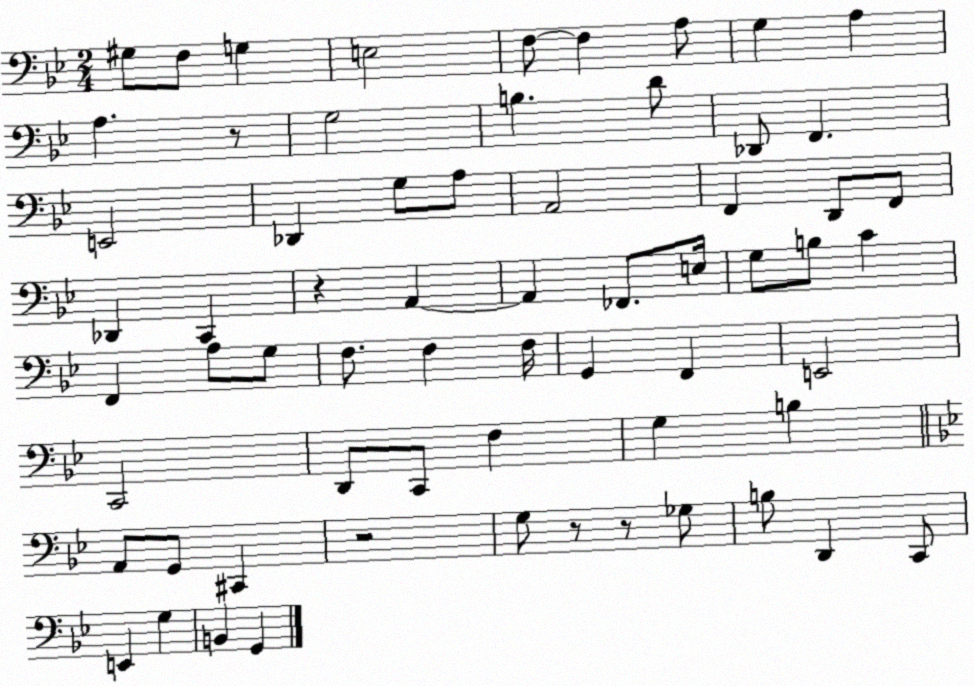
X:1
T:
M:2/4
L:1/8
K:Bb clef=bass
^G, F, =G,2 | =E,4 | F,- F,2 A, | G,2 A,2 |
A,3 z | G,4 | =B,3 D | _D,, F,,3 |
=E,,4 | _D,,2 G, A, | A,,4 | F,,2 D,, F,, |
_D,,2 C,,2 | z2 A,,2- | A,,2 _F,,3/2 =E,/2 | G, =B, C2 |
F,,2 A, G, | F,3/2 F,2 F,/2 | G,,2 F,,2 | =E,,4 |
C,,4 | D,, C,, F,2 | G,2 =B,2 ||
K:Bb clef=bass
A,, G,, ^C,,2 | z4 | G, z z _G, | =B, D,,2 C,, |
=E,,2 G,2 | =B,,2 G,,2 |]